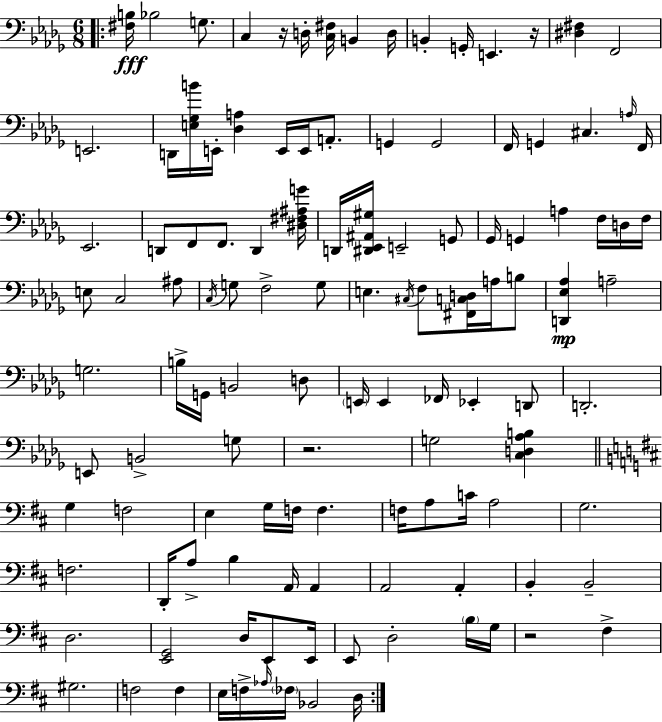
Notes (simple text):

[F#3,B3]/s Bb3/h G3/e. C3/q R/s D3/s [C3,F#3]/s B2/q D3/s B2/q G2/s E2/q. R/s [D#3,F#3]/q F2/h E2/h. D2/s [E3,Gb3,B4]/s E2/s [Db3,A3]/q E2/s E2/s A2/e. G2/q G2/h F2/s G2/q C#3/q. {A3/s} F2/s Eb2/h. D2/e F2/e F2/e. D2/q [D#3,F#3,A#3,G4]/s D2/s [D#2,Eb2,A#2,G#3]/s E2/h G2/e Gb2/s G2/q A3/q F3/s D3/s F3/s E3/e C3/h A#3/e {C3/s} G3/e F3/h G3/e E3/q. {C#3/s} F3/e [F#2,C3,D3]/s A3/s B3/e [D2,Eb3,Ab3]/q A3/h G3/h. B3/s G2/s B2/h D3/e E2/s E2/q Fb2/s Eb2/q D2/e D2/h. E2/e B2/h G3/e R/h. G3/h [C3,D3,Ab3,B3]/q G3/q F3/h E3/q G3/s F3/s F3/q. F3/s A3/e C4/s A3/h G3/h. F3/h. D2/s A3/e B3/q A2/s A2/q A2/h A2/q B2/q B2/h D3/h. [E2,G2]/h D3/s E2/e E2/s E2/e D3/h B3/s G3/s R/h F#3/q G#3/h. F3/h F3/q E3/s F3/s {Ab3/s} Fb3/s Bb2/h D3/s